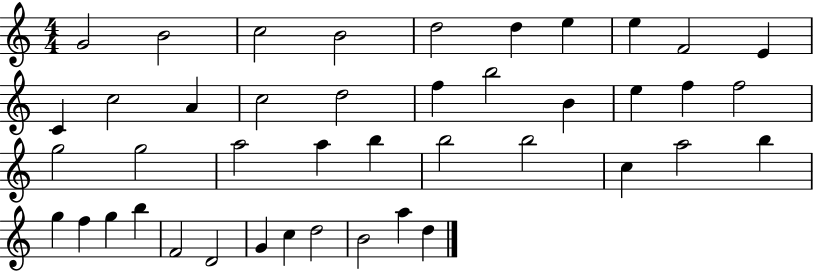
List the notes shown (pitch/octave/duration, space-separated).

G4/h B4/h C5/h B4/h D5/h D5/q E5/q E5/q F4/h E4/q C4/q C5/h A4/q C5/h D5/h F5/q B5/h B4/q E5/q F5/q F5/h G5/h G5/h A5/h A5/q B5/q B5/h B5/h C5/q A5/h B5/q G5/q F5/q G5/q B5/q F4/h D4/h G4/q C5/q D5/h B4/h A5/q D5/q